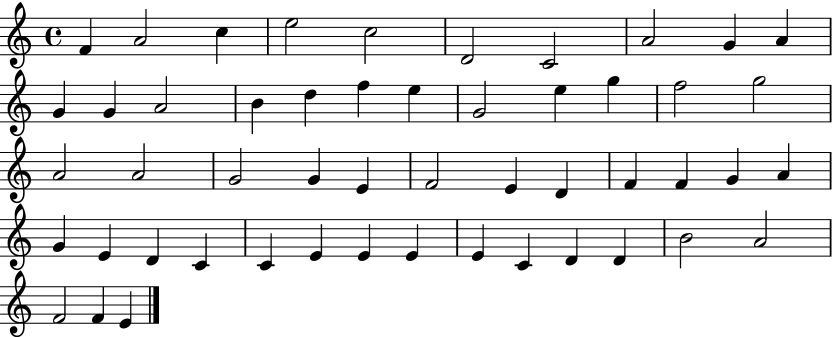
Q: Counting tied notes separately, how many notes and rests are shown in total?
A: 51